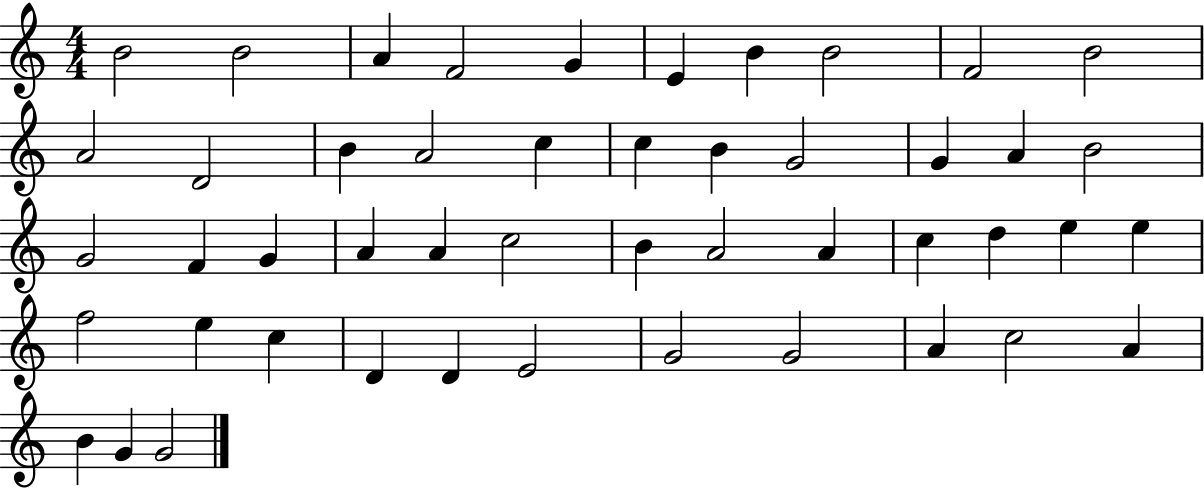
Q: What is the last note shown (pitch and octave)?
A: G4